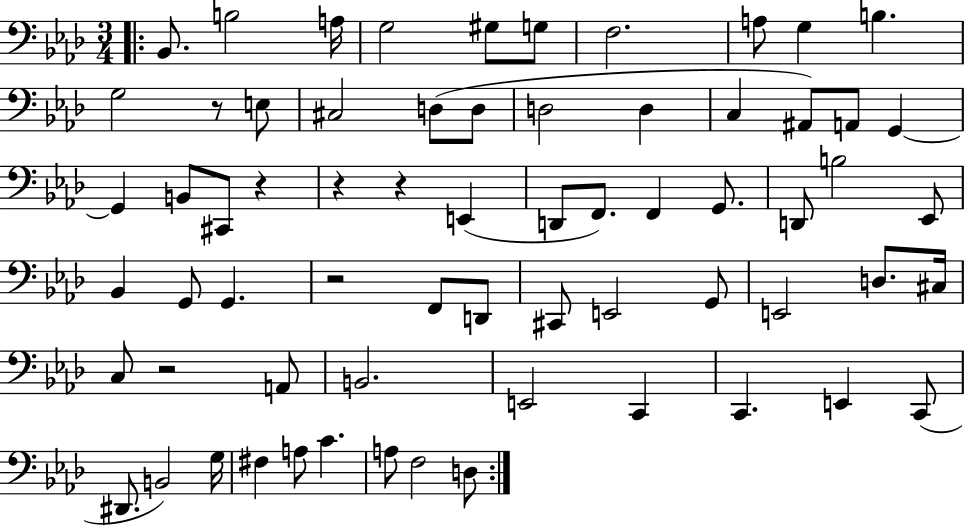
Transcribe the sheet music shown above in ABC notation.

X:1
T:
M:3/4
L:1/8
K:Ab clef=bass
|: B,,3/2 =B,4 =A,/2 | G,4 ^G, =G, | F,6 | =A, G,2 =B,3 |
G,4 z =E, | ^C,4 (=D, =D, | =D,4 =D,2 | C,2 ^A,,) =A,, G,,2- |
G,,2 =B,, ^C,, z2 | z2 z2 (=E,,2 | =D,, F,,3/2) F,,2 G,,3/2 | =D,, =B,4 E,, |
B,,2 G,, G,,3 | z4 F,, =D,, | ^C,, =E,,4 G,, | =E,,4 =D,3/2 ^C,/2 |
C, z4 =A,, | =B,,6 | =E,,4 C,,2 | C,,3 =E,,2 (C,, |
^D,,3/2 =B,,4) G,/2 | ^F,2 =A, C3 | =A, F,4 =D, :|